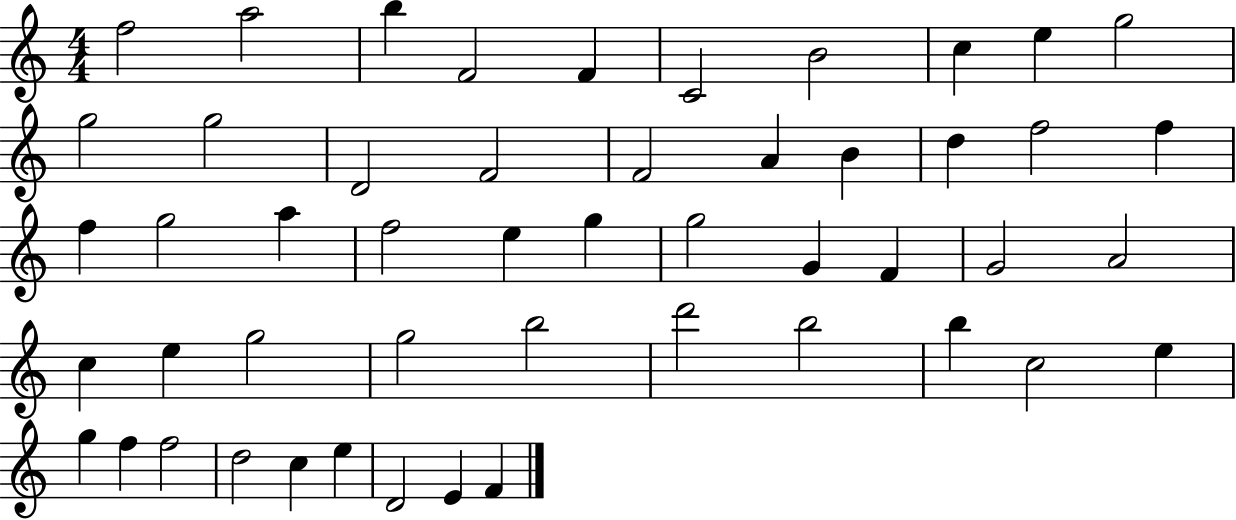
F5/h A5/h B5/q F4/h F4/q C4/h B4/h C5/q E5/q G5/h G5/h G5/h D4/h F4/h F4/h A4/q B4/q D5/q F5/h F5/q F5/q G5/h A5/q F5/h E5/q G5/q G5/h G4/q F4/q G4/h A4/h C5/q E5/q G5/h G5/h B5/h D6/h B5/h B5/q C5/h E5/q G5/q F5/q F5/h D5/h C5/q E5/q D4/h E4/q F4/q